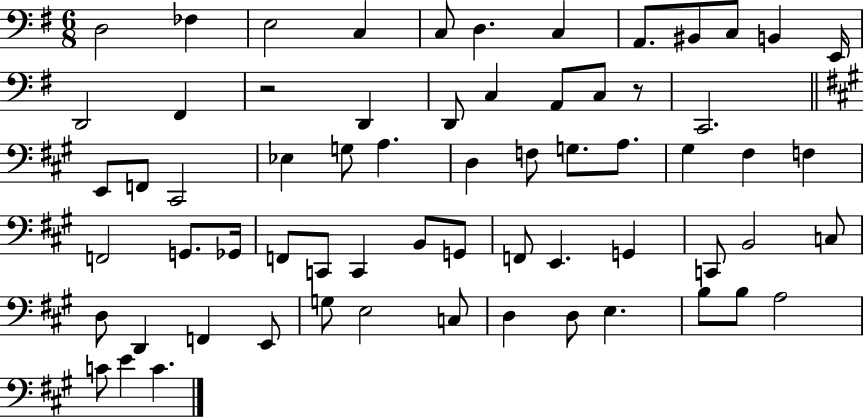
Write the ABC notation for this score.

X:1
T:
M:6/8
L:1/8
K:G clef=bass
D,4 _F,2 | E,4 C,2 | C, D,3 C,2 | A,,3/2 ^B,, C, =B,,2 E,,/2 |
D,,4 F,,2 | z4 D,,2 | D,, C,2 A,, C, z | C,,6 ||
K:A clef=bass
E,, =F,, C,,4 | _E,2 =G, A,3 | D,2 =F, =G,3/2 A,3/2 | G,2 F,2 =F,2 |
=F,,4 =G,,3/2 _G,,/2 | =F,, =C,, =C,,2 B,, =G,, | =F,, E,,3 =G,,2 | =C,, B,,4 =C, |
D, D,,2 =F,,2 E,, | =G, E,4 =C, | D,2 D, E,3 | B, B, A,4 |
=C E2 =C3 |]